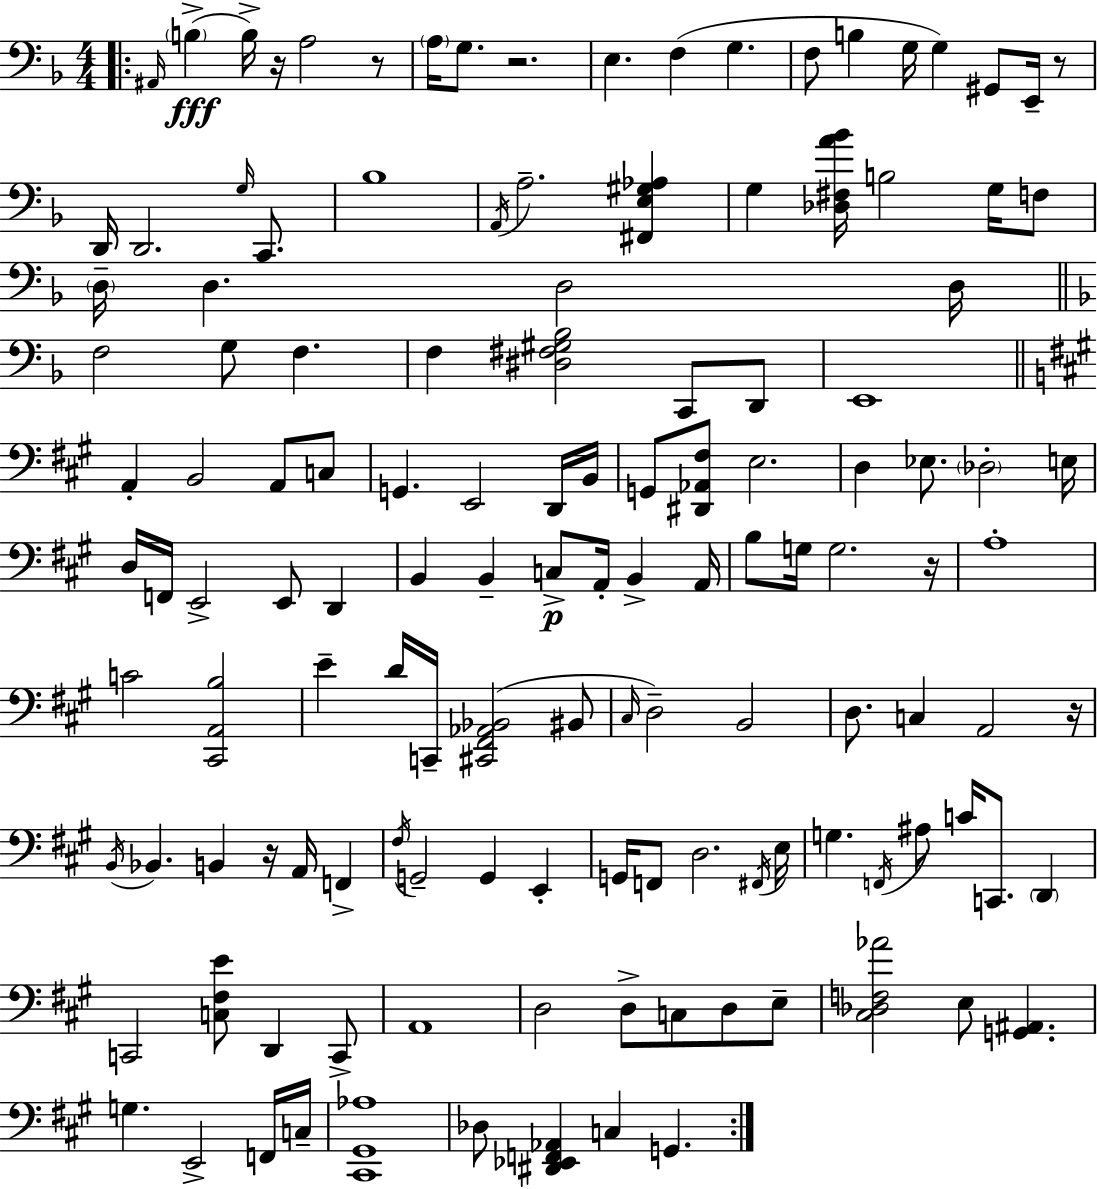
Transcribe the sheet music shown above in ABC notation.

X:1
T:
M:4/4
L:1/8
K:F clef=bass
|: {^A,,/2} (!fff!!accent!=B,2 !accent!=B,/2) z/2 =A,4 z | A,/2 G,3/2 z6 | E,3 (F,2 G,3 | F, =B,2 G,/2 G,2) ^G,, !tenuto!E,,/2 z |
D,,/2 D,,6 {G,/2} C,,3/2 | B,8 | {/A,,/2} !tenuto!A,6 [^F,,E,^G,_A,]2 | G,2 [_D,^F,AB]/2 =B,4 G,/2 =F, |
!tenuto!D,/2 D,3 D,4 D,/2 ||
K:F clef=bass
F,4 G, F,3 | F,2 [^D,^F,^G,B,]4 C,, =D,, | E,,8 ||
K:A clef=bass
.A,,2 B,,4 A,, =C, | =G,,3 E,,4 D,,/2 B,,/2 | =G,, [^D,,_A,,F,] E,6 | D,2 _E,3/2 ._D,4 =E,/2 |
D,/2 =F,,/2 !accent!E,,4 E,, D,,2 | B,,2 !tenuto!B,,2 !p!!accent!=C, .A,,/2 !accent!B,,2 A,,/2 | B, =G,/2 =G,6 z/2 | .A,8 |
=C4 [^C,,A,,B,]4 | !tenuto!E2 D/2 !tenuto!=C,,/2 ([^C,,F,,_A,,_B,,]4 ^B,, | {C,/2} !tenuto!D,4) B,,4 | D,3/2 =C,2 A,,4 z/2 |
{/B,,/2} _B,,3 =B,,2 z/2 A,,/2 !accent!=F,,2 | {/F,/2} !tenuto!=G,,4 =G,,2 .E,,2 | =G,,/2 =F,, D,6 {/^F,,/2} E,/2 | =G,3 {/=F,,/2} ^A, =C/2 =C,,3/2 D,,2 |
=C,,4 [=C,F,E] D,,2 !accent!=C,, | A,,8 | D,4 !accent!D, =C, D, !tenuto!E, | [C,_D,=F,_A]4 E, [=G,,^A,,]3 |
=G,3 !accent!E,,4 =F,,/2 !tenuto!=C,/2 | [C,,G,,_A,]8 | _D, [^D,,_E,,=F,,_A,,]2 =C,2 =G,,3 :|